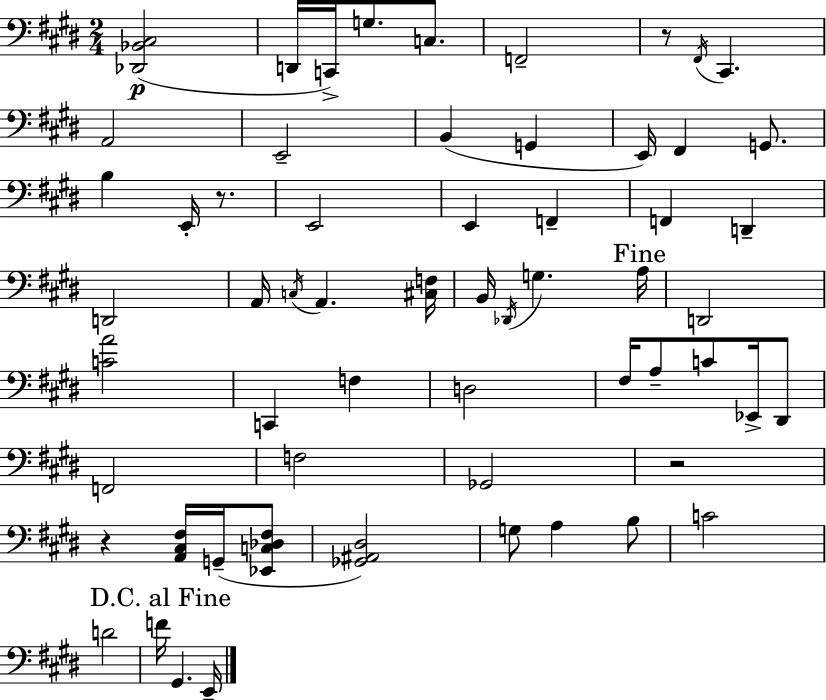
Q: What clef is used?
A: bass